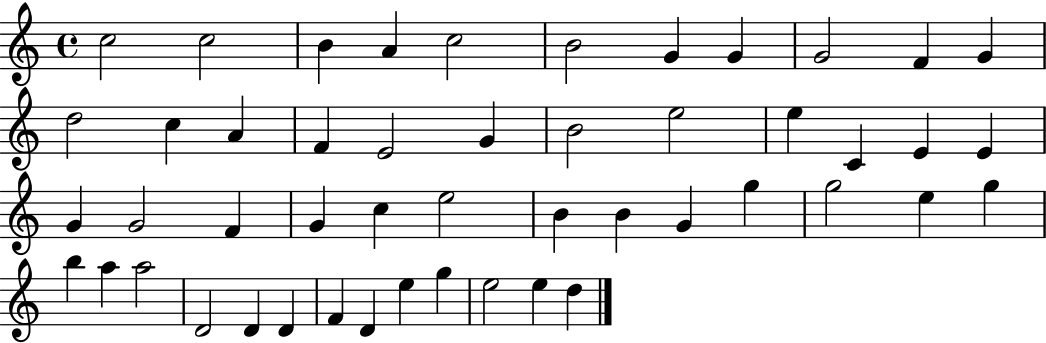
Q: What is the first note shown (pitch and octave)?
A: C5